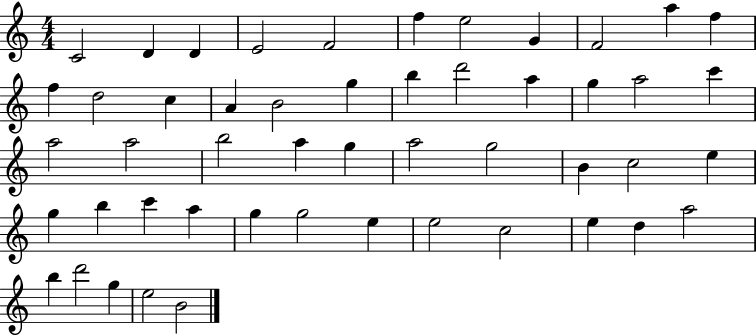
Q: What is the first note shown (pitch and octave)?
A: C4